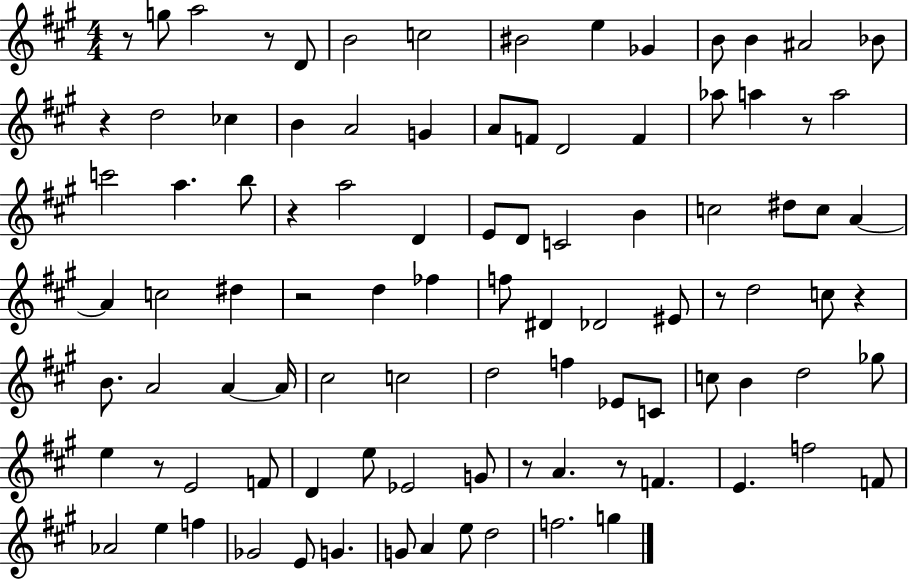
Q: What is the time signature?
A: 4/4